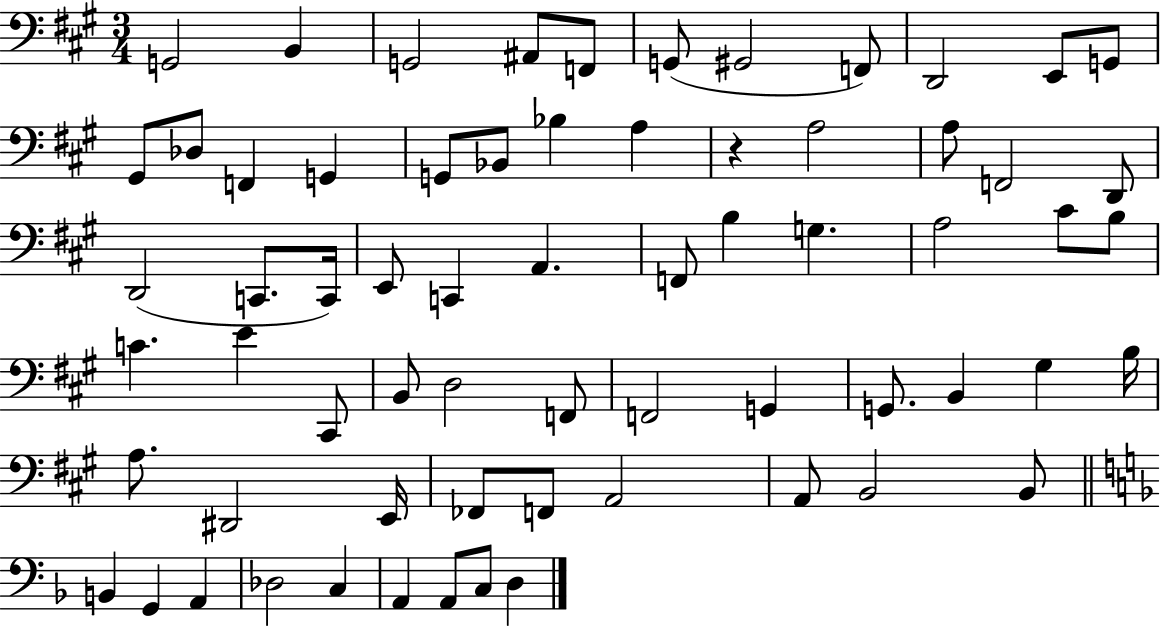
G2/h B2/q G2/h A#2/e F2/e G2/e G#2/h F2/e D2/h E2/e G2/e G#2/e Db3/e F2/q G2/q G2/e Bb2/e Bb3/q A3/q R/q A3/h A3/e F2/h D2/e D2/h C2/e. C2/s E2/e C2/q A2/q. F2/e B3/q G3/q. A3/h C#4/e B3/e C4/q. E4/q C#2/e B2/e D3/h F2/e F2/h G2/q G2/e. B2/q G#3/q B3/s A3/e. D#2/h E2/s Fb2/e F2/e A2/h A2/e B2/h B2/e B2/q G2/q A2/q Db3/h C3/q A2/q A2/e C3/e D3/q